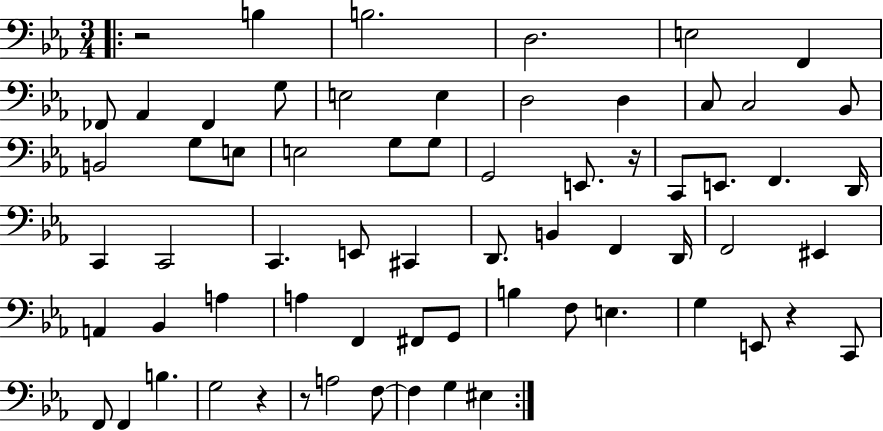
X:1
T:
M:3/4
L:1/8
K:Eb clef=bass
|: z4 =B,2 | =B,6 | D,6 | =E,4 F,,2 |
_F,, A,,2 _F,,2 G, | =E,4 =E,2 | D,4 D,2 | C, C,4 B,, |
=B,,4 G, =E, | =E,4 G, G, | G,,4 =E,,3/2 z/2 | C,, =E,,3/2 F,,3 D,,/2 |
C,,2 C,,4 | C,,3 =E,, ^C,,2 | D,,3/2 =B,,2 F,,2 D,,/2 | F,,4 ^E,,2 |
=A,,2 B,,2 =A,2 | =A,2 F,,2 ^F,, G,, | =B,2 F, =E,3 | G,2 =E,, z2 C,, |
F,, F,,2 =B,3 | G,4 z2 | z =A,4 F,- | F,2 G,2 ^E,2 :|